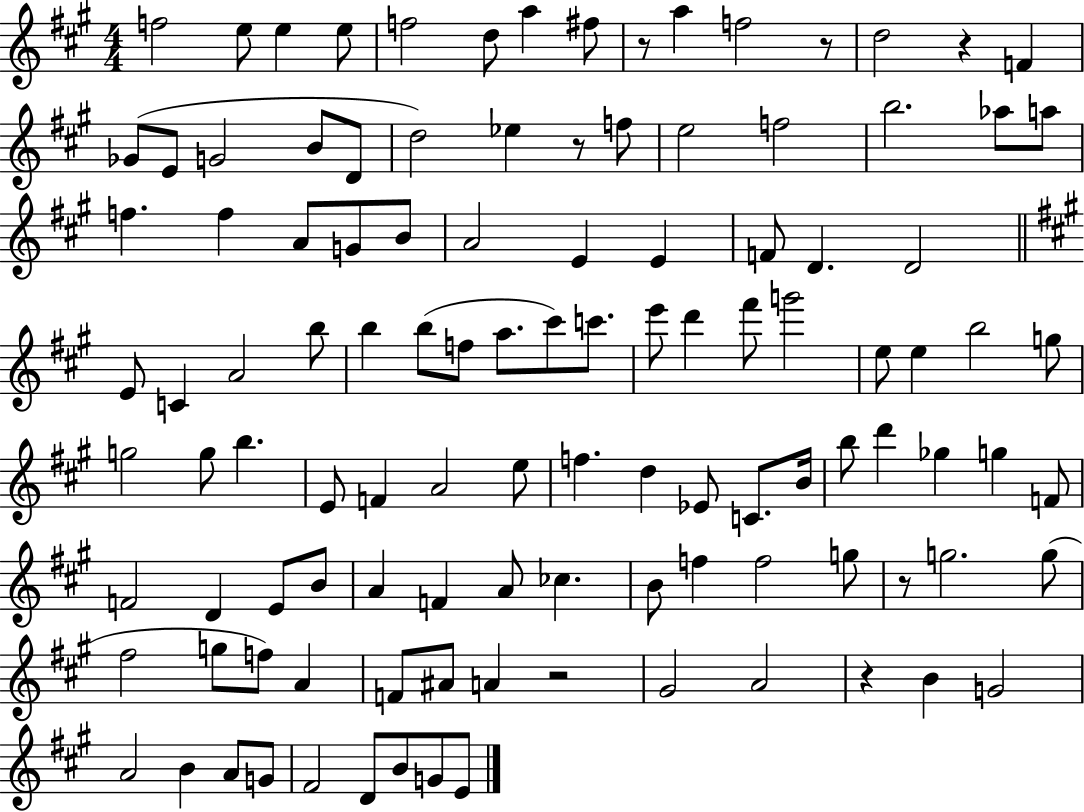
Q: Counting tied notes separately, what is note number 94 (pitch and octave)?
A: A4